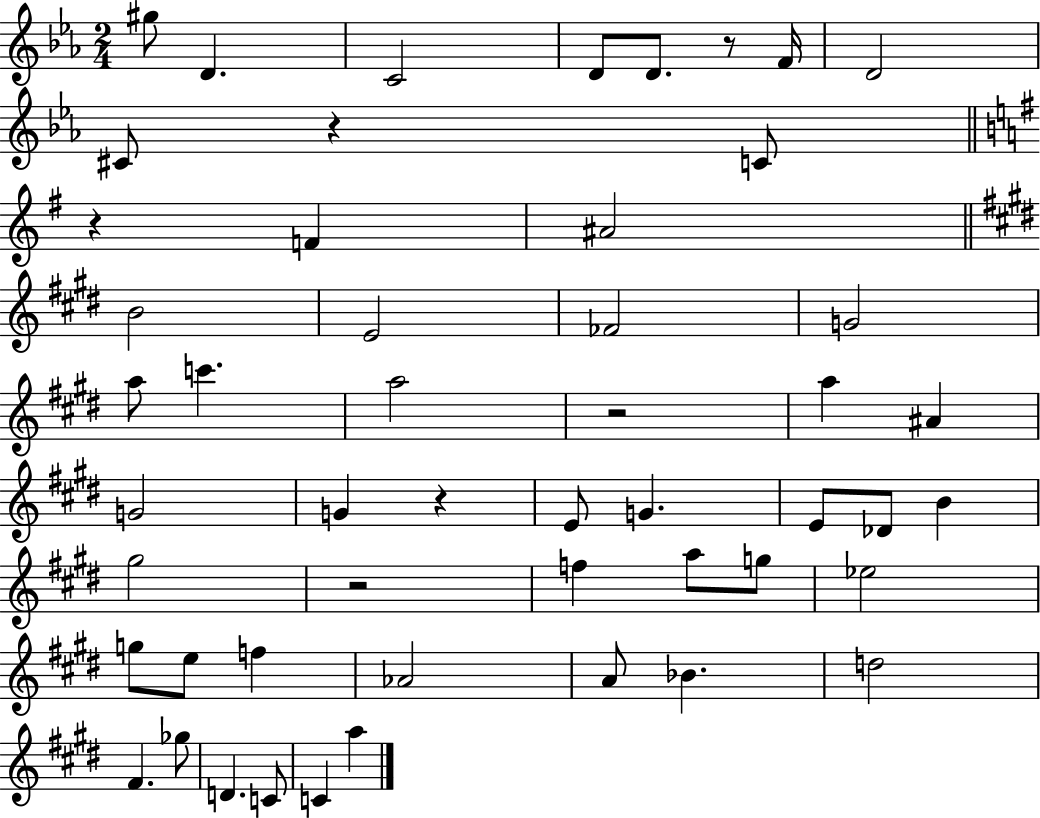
G#5/e D4/q. C4/h D4/e D4/e. R/e F4/s D4/h C#4/e R/q C4/e R/q F4/q A#4/h B4/h E4/h Fb4/h G4/h A5/e C6/q. A5/h R/h A5/q A#4/q G4/h G4/q R/q E4/e G4/q. E4/e Db4/e B4/q G#5/h R/h F5/q A5/e G5/e Eb5/h G5/e E5/e F5/q Ab4/h A4/e Bb4/q. D5/h F#4/q. Gb5/e D4/q. C4/e C4/q A5/q